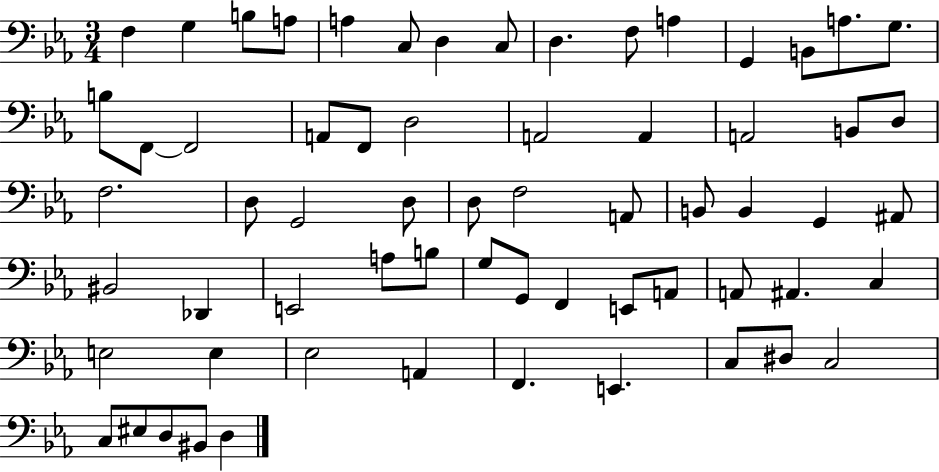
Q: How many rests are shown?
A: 0